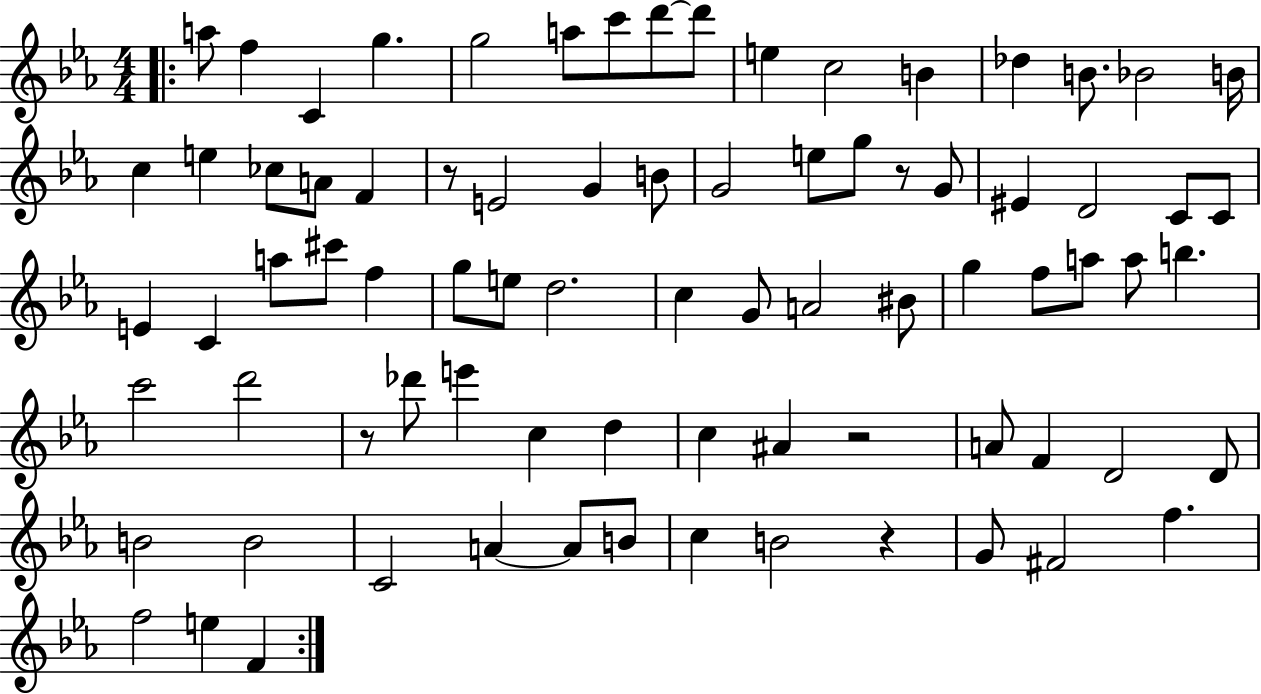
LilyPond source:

{
  \clef treble
  \numericTimeSignature
  \time 4/4
  \key ees \major
  \repeat volta 2 { \bar ".|:" a''8 f''4 c'4 g''4. | g''2 a''8 c'''8 d'''8~ d'''8 | e''4 c''2 b'4 | des''4 b'8. bes'2 b'16 | \break c''4 e''4 ces''8 a'8 f'4 | r8 e'2 g'4 b'8 | g'2 e''8 g''8 r8 g'8 | eis'4 d'2 c'8 c'8 | \break e'4 c'4 a''8 cis'''8 f''4 | g''8 e''8 d''2. | c''4 g'8 a'2 bis'8 | g''4 f''8 a''8 a''8 b''4. | \break c'''2 d'''2 | r8 des'''8 e'''4 c''4 d''4 | c''4 ais'4 r2 | a'8 f'4 d'2 d'8 | \break b'2 b'2 | c'2 a'4~ a'8 b'8 | c''4 b'2 r4 | g'8 fis'2 f''4. | \break f''2 e''4 f'4 | }
}